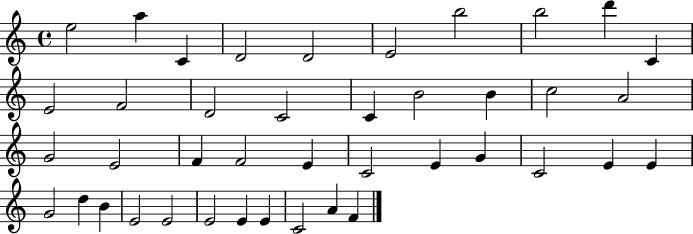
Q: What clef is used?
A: treble